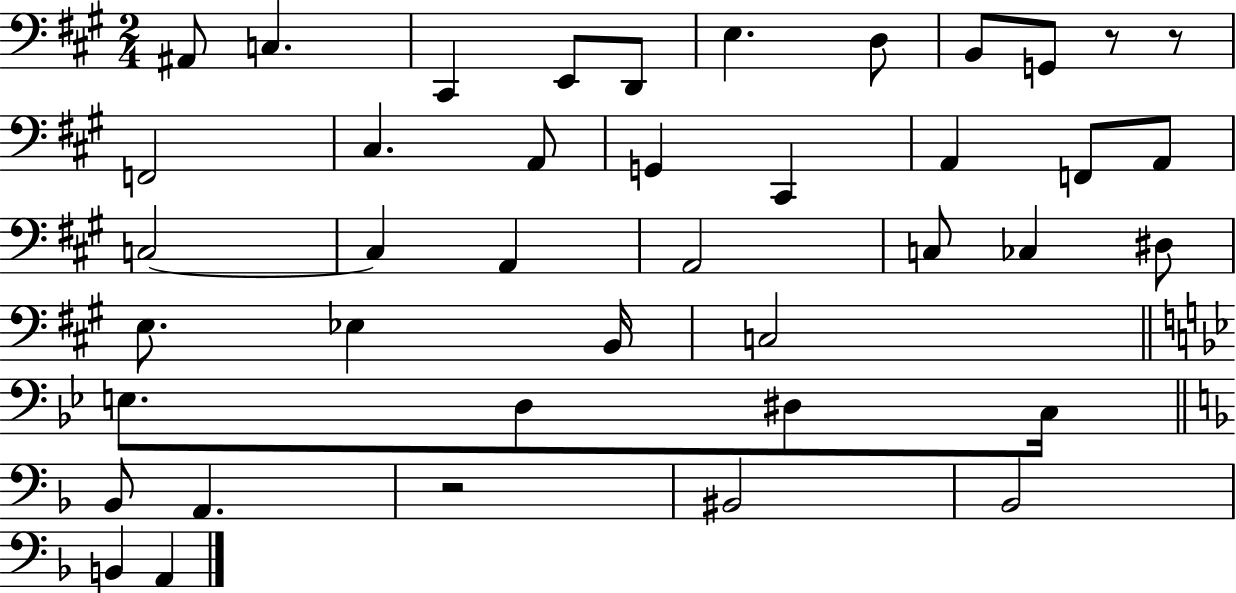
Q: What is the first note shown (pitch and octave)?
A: A#2